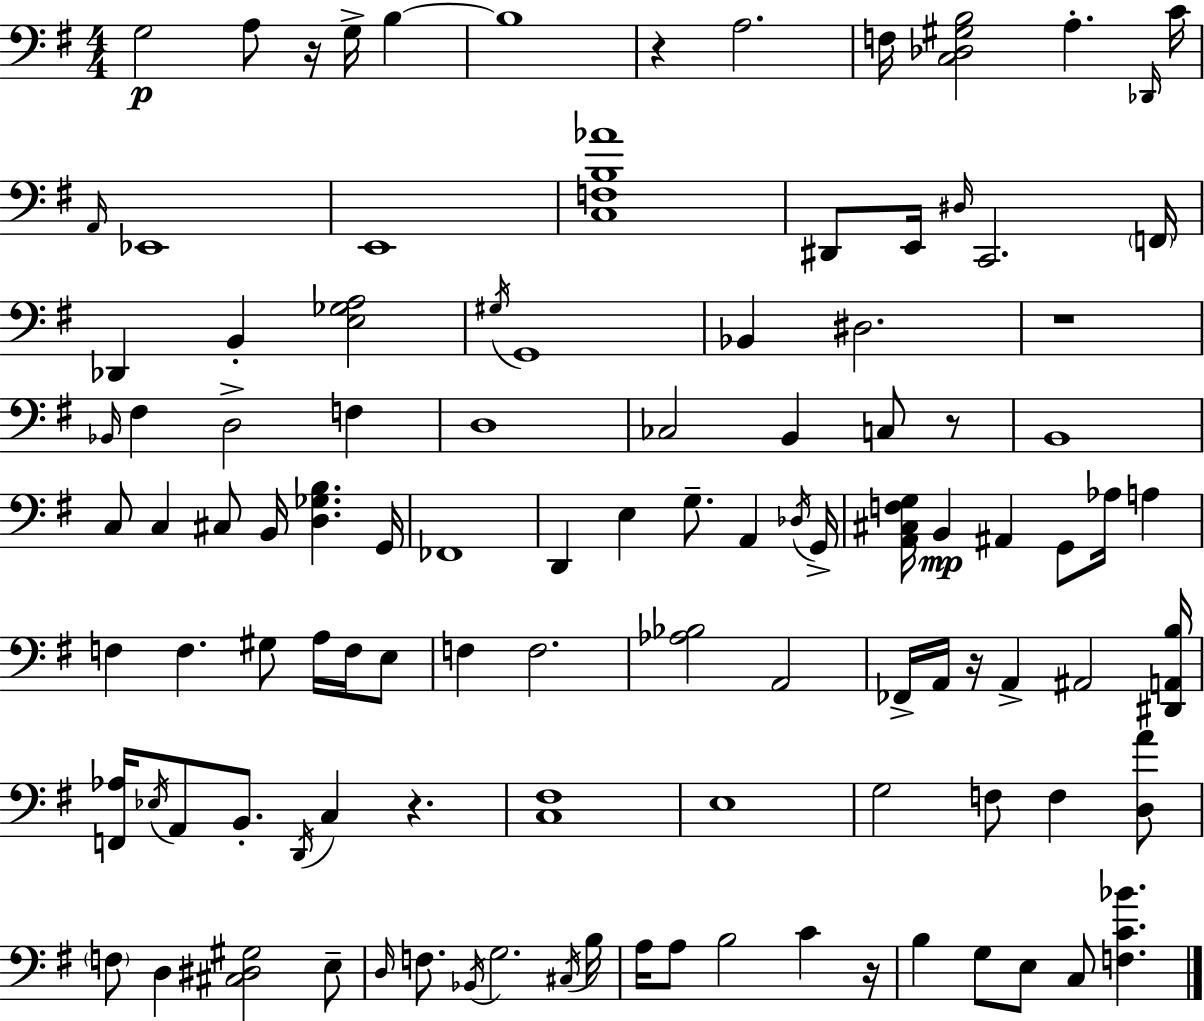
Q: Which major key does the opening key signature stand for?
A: G major